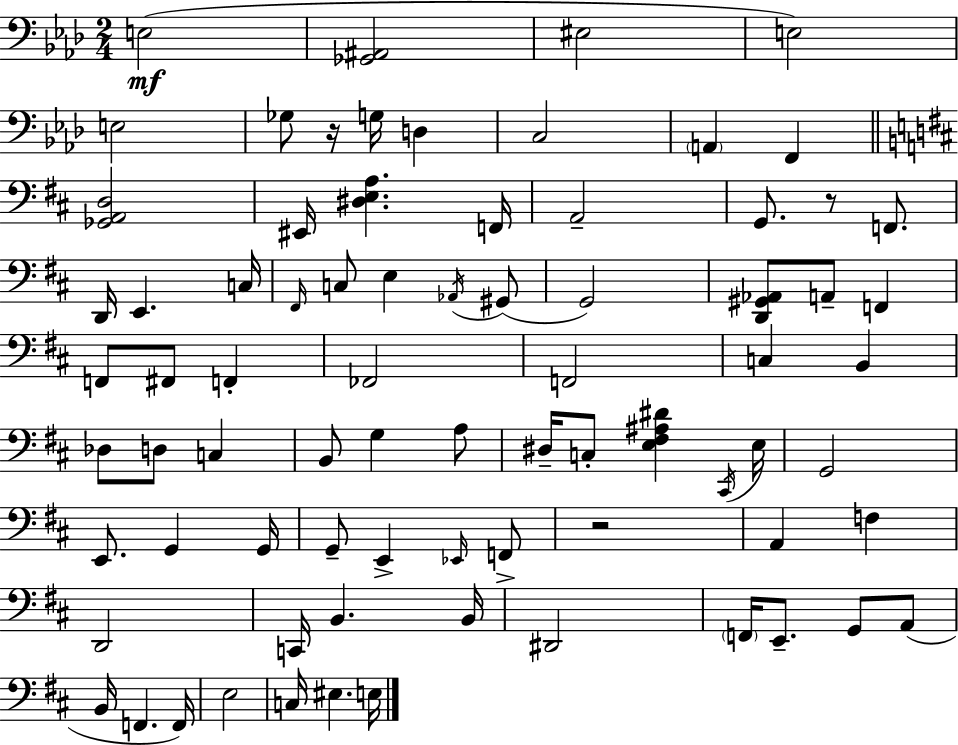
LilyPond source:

{
  \clef bass
  \numericTimeSignature
  \time 2/4
  \key f \minor
  e2(\mf | <ges, ais,>2 | eis2 | e2) | \break e2 | ges8 r16 g16 d4 | c2 | \parenthesize a,4 f,4 | \break \bar "||" \break \key d \major <ges, a, d>2 | eis,16 <dis e a>4. f,16 | a,2-- | g,8. r8 f,8. | \break d,16 e,4. c16 | \grace { fis,16 } c8 e4 \acciaccatura { aes,16 }( gis,8 | g,2) | <d, gis, aes,>8 a,8-- f,4 | \break f,8 fis,8 f,4-. | fes,2 | f,2 | c4 b,4 | \break des8 d8 c4 | b,8 g4 a8 | dis16-- c8-. <e fis ais dis'>4 \acciaccatura { cis,16 } e16 | g,2 | \break e,8. g,4 g,16 | g,8-- e,4-> \grace { ees,16 } f,8-> | r2 | a,4 f4 | \break d,2 | c,16 b,4. b,16 | dis,2 | \parenthesize f,16 e,8.-- g,8 a,8( | \break b,16 f,4. f,16) | e2 | c16 eis4. e16 | \bar "|."
}